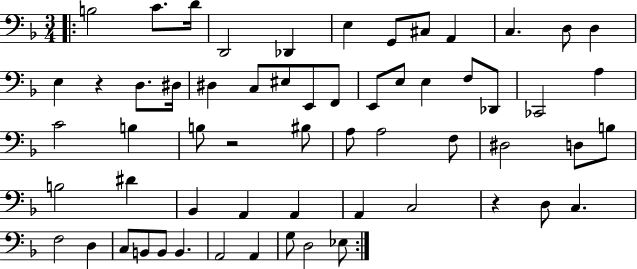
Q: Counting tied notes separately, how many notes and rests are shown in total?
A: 60